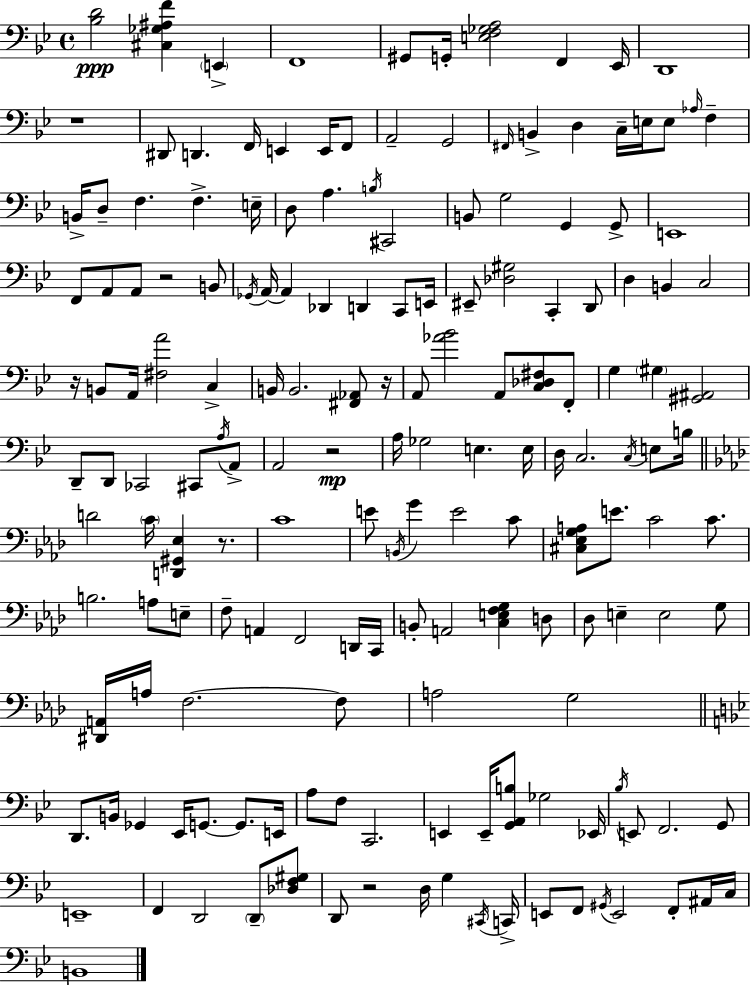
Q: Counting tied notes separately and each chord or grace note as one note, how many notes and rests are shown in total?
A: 168